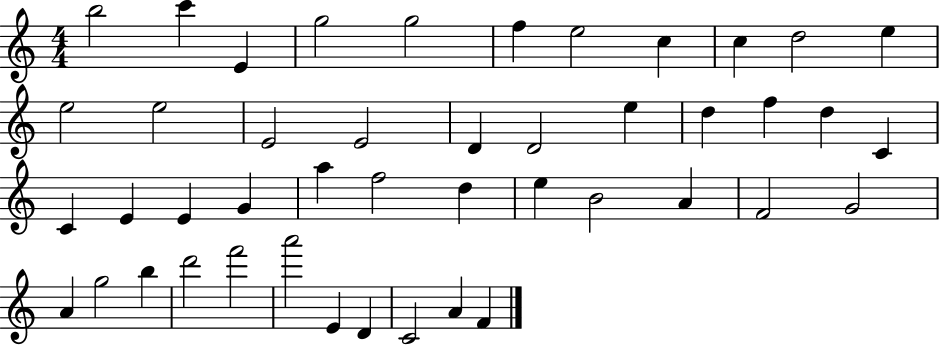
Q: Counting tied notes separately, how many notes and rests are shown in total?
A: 45